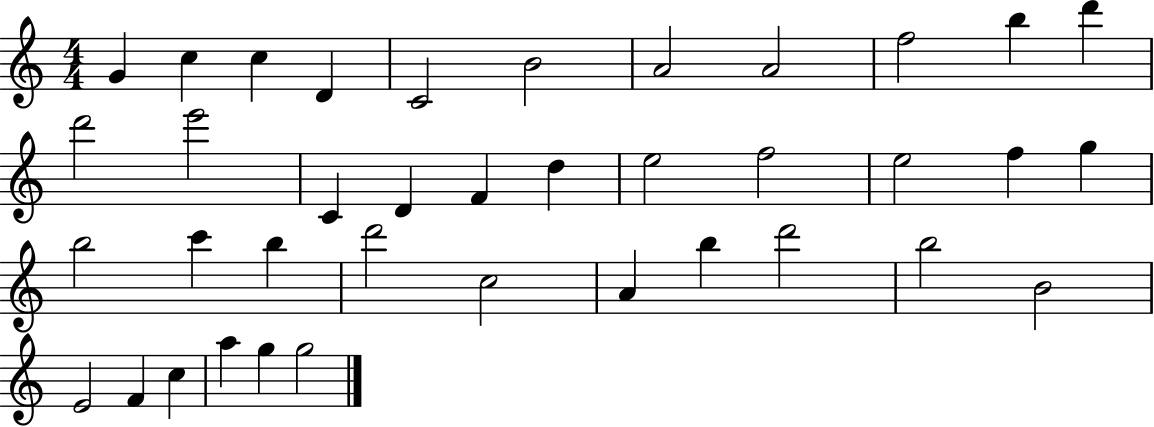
{
  \clef treble
  \numericTimeSignature
  \time 4/4
  \key c \major
  g'4 c''4 c''4 d'4 | c'2 b'2 | a'2 a'2 | f''2 b''4 d'''4 | \break d'''2 e'''2 | c'4 d'4 f'4 d''4 | e''2 f''2 | e''2 f''4 g''4 | \break b''2 c'''4 b''4 | d'''2 c''2 | a'4 b''4 d'''2 | b''2 b'2 | \break e'2 f'4 c''4 | a''4 g''4 g''2 | \bar "|."
}